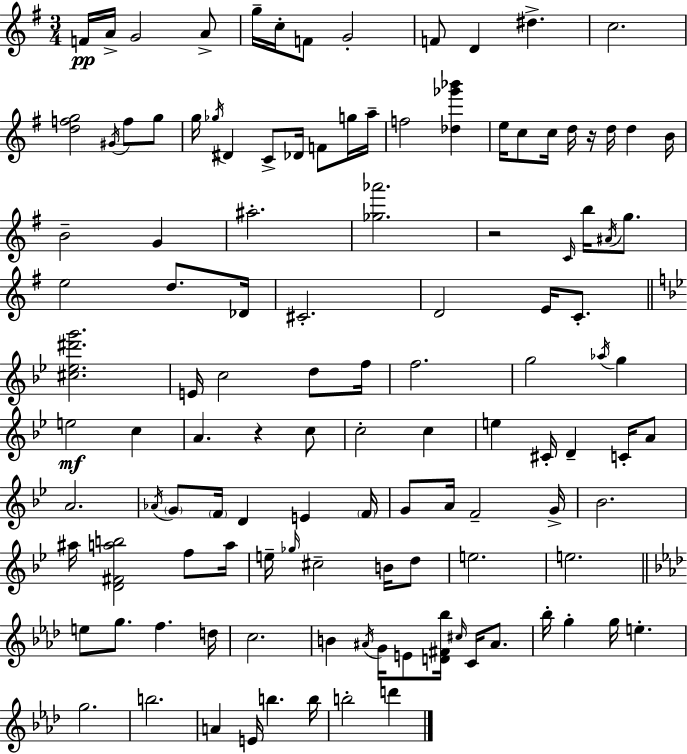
{
  \clef treble
  \numericTimeSignature
  \time 3/4
  \key g \major
  f'16\pp a'16-> g'2 a'8-> | g''16-- c''16-. f'8 g'2-. | f'8 d'4 dis''4.-> | c''2. | \break <d'' f'' g''>2 \acciaccatura { gis'16 } f''8 g''8 | g''16 \acciaccatura { ges''16 } dis'4 c'8-> des'16 f'8 g''16 a''16-- | f''2 <des'' ges''' bes'''>4 | e''16 c''8 c''16 d''16 r16 d''16 d''4 b'16 | \break b'2-- g'4 | ais''2.-. | <ges'' aes'''>2. | r2 \grace { c'16 } b''16 \acciaccatura { ais'16 } g''8. | \break e''2 d''8. des'16 | cis'2.-. | d'2 e'16 c'8.-. | \bar "||" \break \key bes \major <cis'' ees'' dis''' g'''>2. | e'16 c''2 d''8 f''16 | f''2. | g''2 \acciaccatura { aes''16 } g''4 | \break e''2\mf c''4 | a'4. r4 c''8 | c''2-. c''4 | e''4 cis'16-. d'4-- c'16-. a'8 | \break a'2. | \acciaccatura { aes'16 } \parenthesize g'8 \parenthesize f'16 d'4 e'4 \parenthesize f'16 | g'8 a'16 f'2-- g'16-> | bes'2. | \break ais''16 <d' fis' a'' b''>2 f''8 a''16 | e''16-- \grace { ges''16 } cis''2-- b'16 d''8 | e''2. | e''2. | \break \bar "||" \break \key f \minor e''8 g''8. f''4. d''16 | c''2. | b'4 \acciaccatura { ais'16 } g'16 e'8 <d' fis' bes''>16 \grace { cis''16 } c'16 ais'8. | bes''16-. g''4-. g''16 e''4.-. | \break g''2. | b''2. | a'4 e'16 b''4. b''16 | b''2-. d'''4 | \break \bar "|."
}